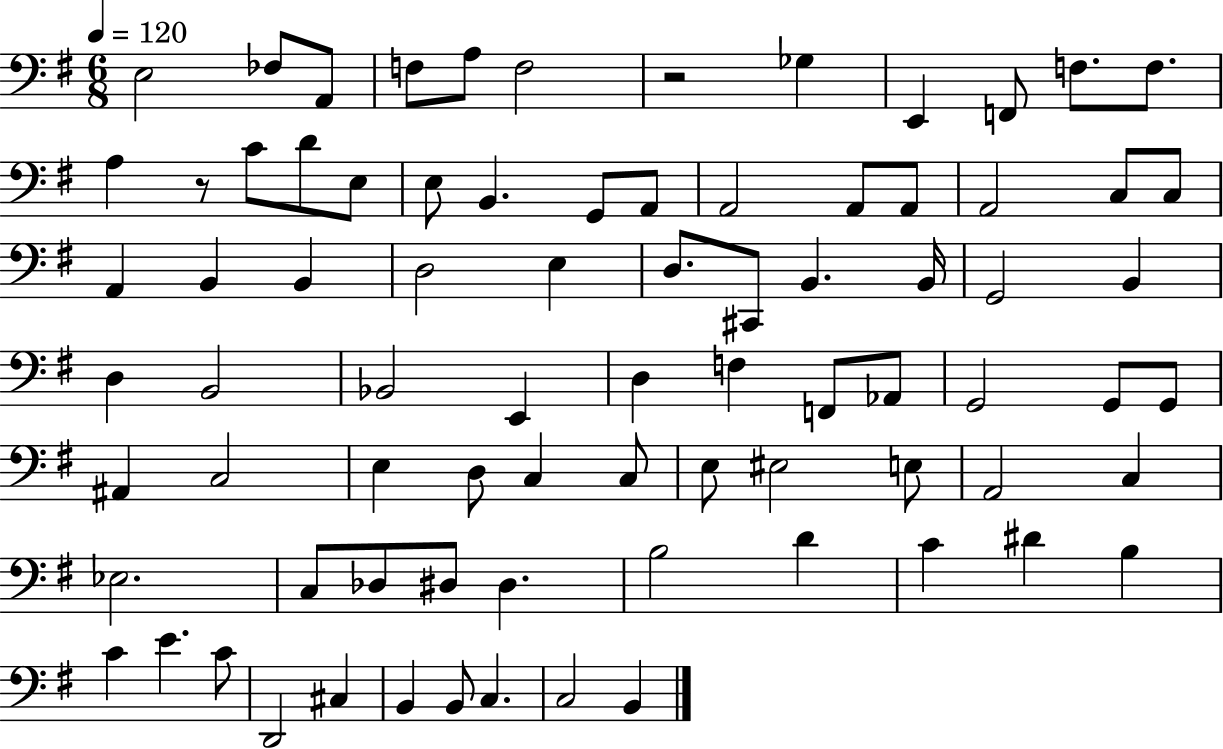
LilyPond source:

{
  \clef bass
  \numericTimeSignature
  \time 6/8
  \key g \major
  \tempo 4 = 120
  e2 fes8 a,8 | f8 a8 f2 | r2 ges4 | e,4 f,8 f8. f8. | \break a4 r8 c'8 d'8 e8 | e8 b,4. g,8 a,8 | a,2 a,8 a,8 | a,2 c8 c8 | \break a,4 b,4 b,4 | d2 e4 | d8. cis,8 b,4. b,16 | g,2 b,4 | \break d4 b,2 | bes,2 e,4 | d4 f4 f,8 aes,8 | g,2 g,8 g,8 | \break ais,4 c2 | e4 d8 c4 c8 | e8 eis2 e8 | a,2 c4 | \break ees2. | c8 des8 dis8 dis4. | b2 d'4 | c'4 dis'4 b4 | \break c'4 e'4. c'8 | d,2 cis4 | b,4 b,8 c4. | c2 b,4 | \break \bar "|."
}